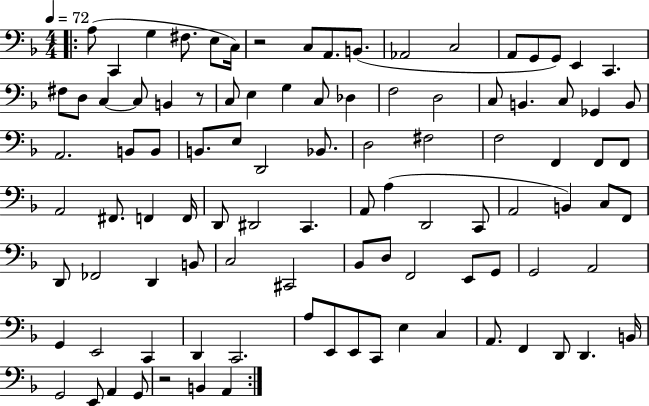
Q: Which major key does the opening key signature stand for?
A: F major